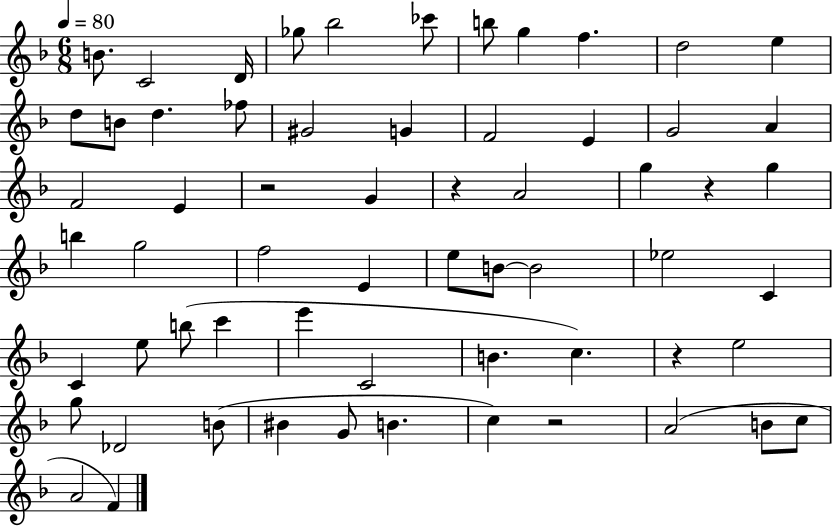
B4/e. C4/h D4/s Gb5/e Bb5/h Cb6/e B5/e G5/q F5/q. D5/h E5/q D5/e B4/e D5/q. Fb5/e G#4/h G4/q F4/h E4/q G4/h A4/q F4/h E4/q R/h G4/q R/q A4/h G5/q R/q G5/q B5/q G5/h F5/h E4/q E5/e B4/e B4/h Eb5/h C4/q C4/q E5/e B5/e C6/q E6/q C4/h B4/q. C5/q. R/q E5/h G5/e Db4/h B4/e B#4/q G4/e B4/q. C5/q R/h A4/h B4/e C5/e A4/h F4/q